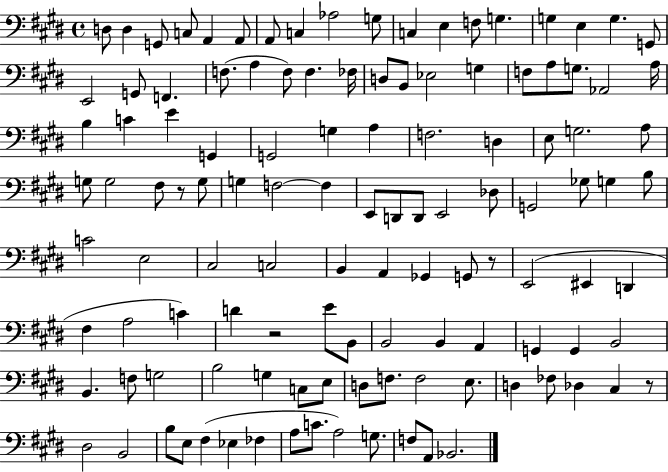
D3/e D3/q G2/e C3/e A2/q A2/e A2/e C3/q Ab3/h G3/e C3/q E3/q F3/e G3/q. G3/q E3/q G3/q. G2/e E2/h G2/e F2/q. F3/e. A3/q F3/e F3/q. Fb3/s D3/e B2/e Eb3/h G3/q F3/e A3/e G3/e. Ab2/h A3/s B3/q C4/q E4/q G2/q G2/h G3/q A3/q F3/h. D3/q E3/e G3/h. A3/e G3/e G3/h F#3/e R/e G3/e G3/q F3/h F3/q E2/e D2/e D2/e E2/h Db3/e G2/h Gb3/e G3/q B3/e C4/h E3/h C#3/h C3/h B2/q A2/q Gb2/q G2/e R/e E2/h E#2/q D2/q F#3/q A3/h C4/q D4/q R/h E4/e B2/e B2/h B2/q A2/q G2/q G2/q B2/h B2/q. F3/e G3/h B3/h G3/q C3/e E3/e D3/e F3/e. F3/h E3/e. D3/q Fb3/e Db3/q C#3/q R/e D#3/h B2/h B3/e E3/e F#3/q Eb3/q Fb3/q A3/e C4/e. A3/h G3/e. F3/e A2/e Bb2/h.